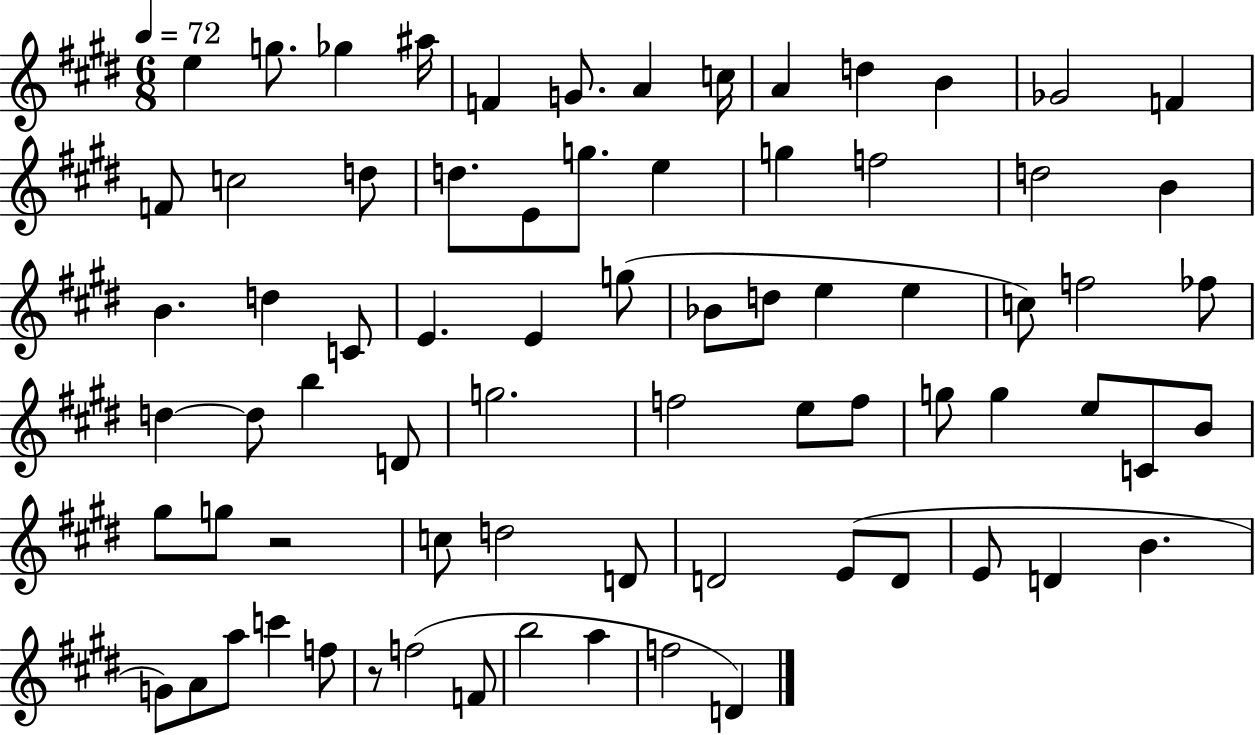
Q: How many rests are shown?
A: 2